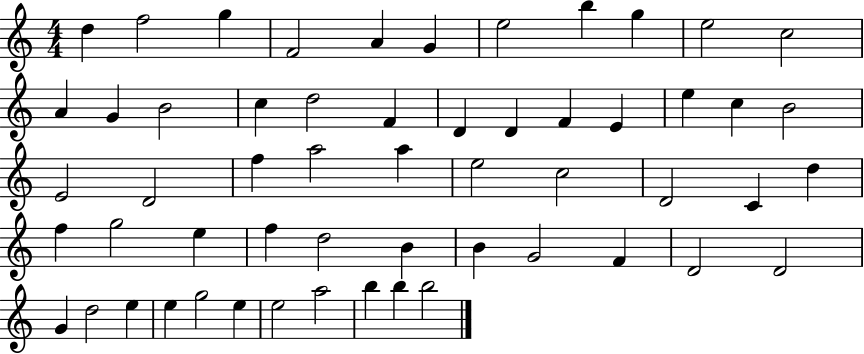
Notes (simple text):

D5/q F5/h G5/q F4/h A4/q G4/q E5/h B5/q G5/q E5/h C5/h A4/q G4/q B4/h C5/q D5/h F4/q D4/q D4/q F4/q E4/q E5/q C5/q B4/h E4/h D4/h F5/q A5/h A5/q E5/h C5/h D4/h C4/q D5/q F5/q G5/h E5/q F5/q D5/h B4/q B4/q G4/h F4/q D4/h D4/h G4/q D5/h E5/q E5/q G5/h E5/q E5/h A5/h B5/q B5/q B5/h